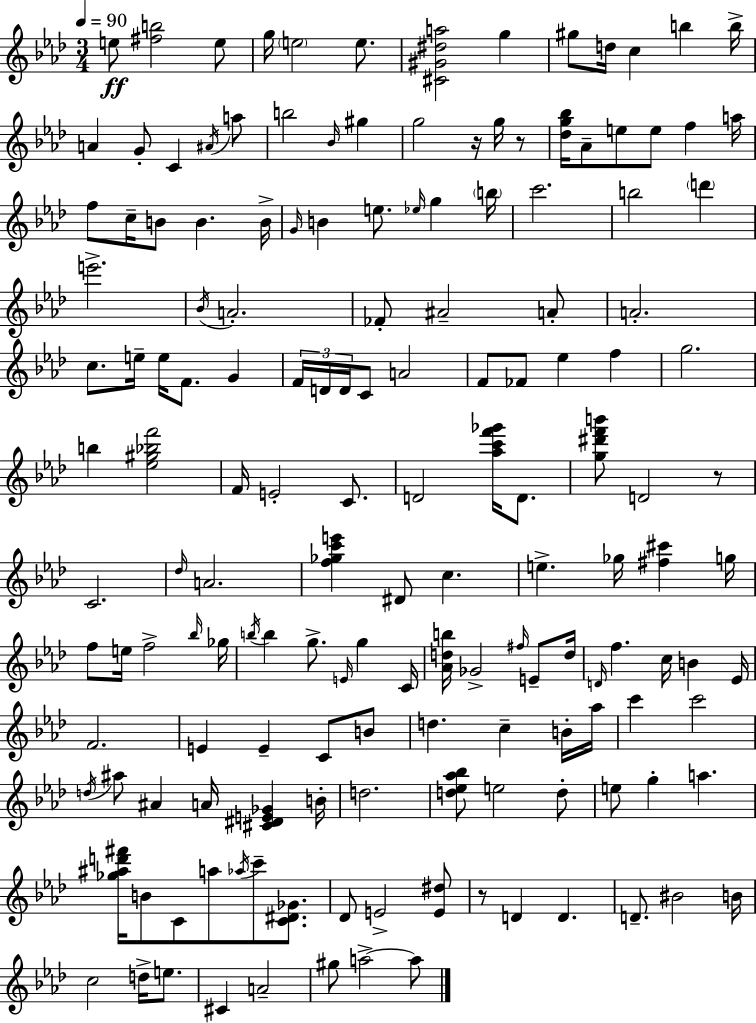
E5/e [F#5,B5]/h E5/e G5/s E5/h E5/e. [C#4,G#4,D#5,A5]/h G5/q G#5/e D5/s C5/q B5/q B5/s A4/q G4/e C4/q {A#4/s} A5/e B5/h {Bb4/s} G#5/q G5/h R/s G5/s R/e [Db5,G5,Bb5]/s Ab4/e E5/e E5/e F5/q A5/s F5/e C5/s B4/e B4/q. B4/s {G4/s} B4/q E5/e. {Eb5/s} G5/q B5/s C6/h. B5/h D6/q E6/h. {Bb4/s} A4/h. Fb4/e A#4/h A4/e A4/h. C5/e. E5/s E5/s F4/e. G4/q 3(F4/s D4/s D4/s) C4/e A4/h F4/e Fb4/e Eb5/q F5/q G5/h. B5/q [Eb5,G#5,Bb5,F6]/h F4/s E4/h C4/e. D4/h [Ab5,C6,F6,Gb6]/s D4/e. [G5,D#6,F6,B6]/e D4/h R/e C4/h. {Db5/s} A4/h. [F5,Gb5,C6,E6]/q D#4/e C5/q. E5/q. Gb5/s [F#5,C#6]/q G5/s F5/e E5/s F5/h {Bb5/s} Gb5/s {B5/s} B5/q G5/e. {E4/s} G5/q C4/s [Ab4,D5,B5]/s Gb4/h {F#5/s} E4/e D5/s {D4/s} F5/q. C5/s B4/q Eb4/s F4/h. E4/q E4/q C4/e B4/e D5/q. C5/q B4/s Ab5/s C6/q C6/h {D5/s} A#5/e A#4/q A4/s [C#4,D#4,E4,Gb4]/q B4/s D5/h. [D5,Eb5,Ab5,Bb5]/e E5/h D5/e E5/e G5/q A5/q. [Gb5,A#5,D6,F#6]/s B4/e C4/e A5/e {Ab5/s} C6/e [C4,D#4,Gb4]/e. Db4/e E4/h [E4,D#5]/e R/e D4/q D4/q. D4/e. B#4/h B4/s C5/h D5/s E5/e. C#4/q A4/h G#5/e A5/h A5/e